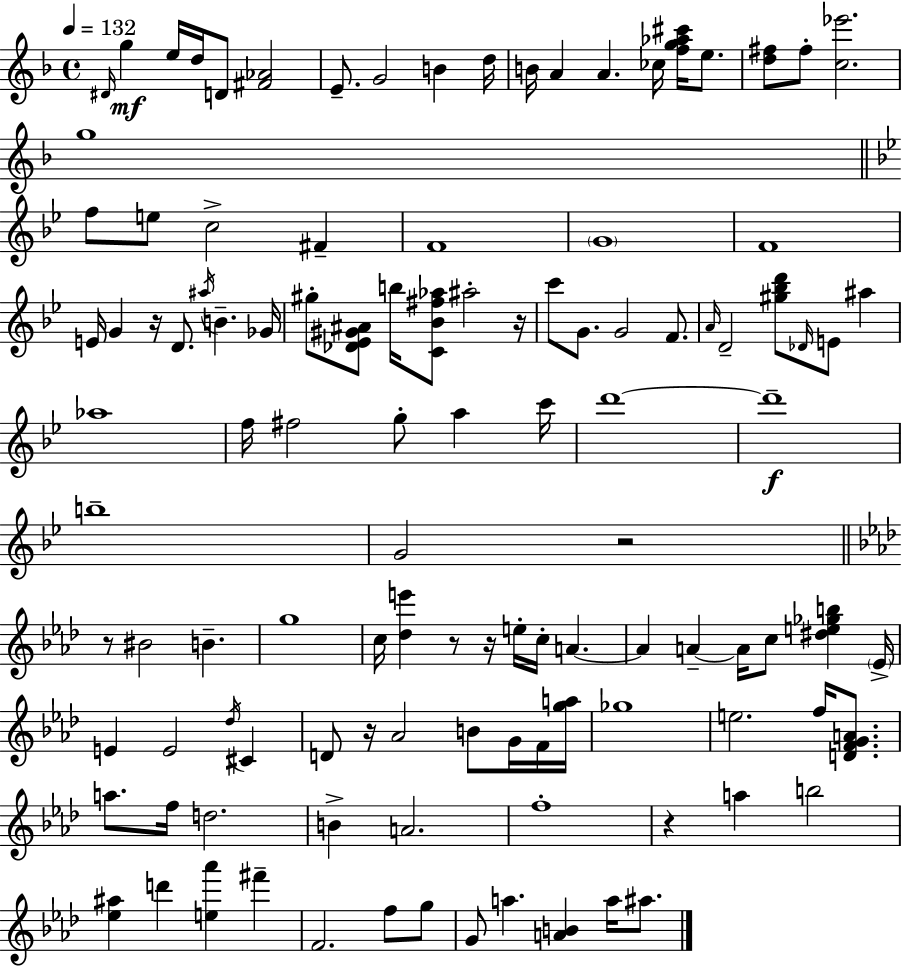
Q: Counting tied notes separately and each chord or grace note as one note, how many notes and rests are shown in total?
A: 114